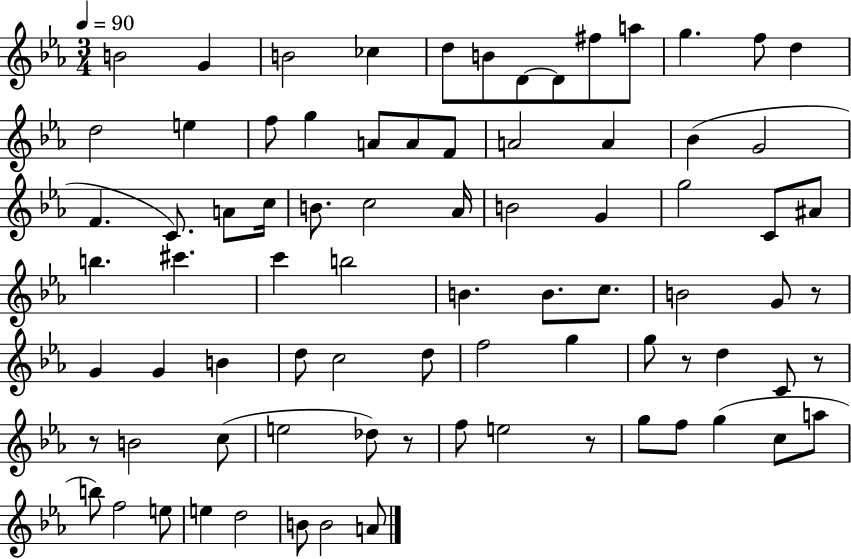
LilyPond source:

{
  \clef treble
  \numericTimeSignature
  \time 3/4
  \key ees \major
  \tempo 4 = 90
  b'2 g'4 | b'2 ces''4 | d''8 b'8 d'8~ d'8 fis''8 a''8 | g''4. f''8 d''4 | \break d''2 e''4 | f''8 g''4 a'8 a'8 f'8 | a'2 a'4 | bes'4( g'2 | \break f'4. c'8.) a'8 c''16 | b'8. c''2 aes'16 | b'2 g'4 | g''2 c'8 ais'8 | \break b''4. cis'''4. | c'''4 b''2 | b'4. b'8. c''8. | b'2 g'8 r8 | \break g'4 g'4 b'4 | d''8 c''2 d''8 | f''2 g''4 | g''8 r8 d''4 c'8 r8 | \break r8 b'2 c''8( | e''2 des''8) r8 | f''8 e''2 r8 | g''8 f''8 g''4( c''8 a''8 | \break b''8) f''2 e''8 | e''4 d''2 | b'8 b'2 a'8 | \bar "|."
}